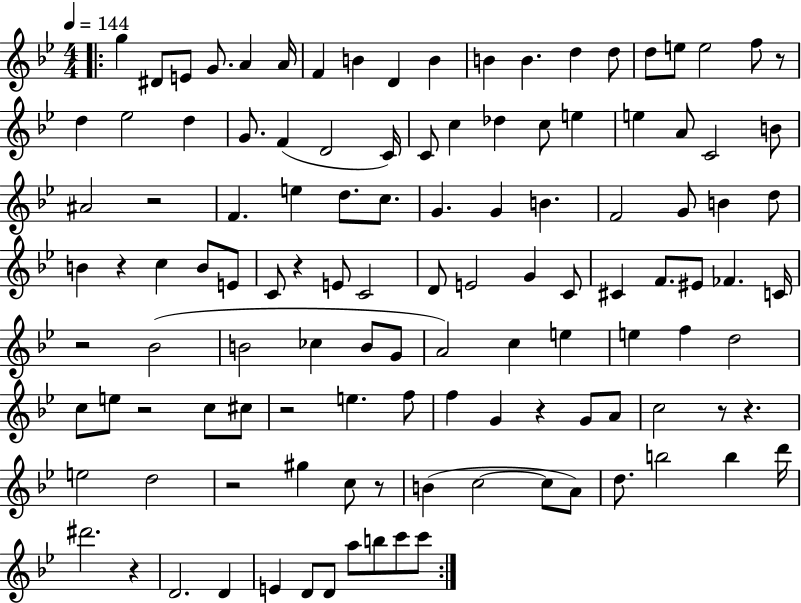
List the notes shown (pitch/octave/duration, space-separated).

G5/q D#4/e E4/e G4/e. A4/q A4/s F4/q B4/q D4/q B4/q B4/q B4/q. D5/q D5/e D5/e E5/e E5/h F5/e R/e D5/q Eb5/h D5/q G4/e. F4/q D4/h C4/s C4/e C5/q Db5/q C5/e E5/q E5/q A4/e C4/h B4/e A#4/h R/h F4/q. E5/q D5/e. C5/e. G4/q. G4/q B4/q. F4/h G4/e B4/q D5/e B4/q R/q C5/q B4/e E4/e C4/e R/q E4/e C4/h D4/e E4/h G4/q C4/e C#4/q F4/e. E#4/e Fb4/q. C4/s R/h Bb4/h B4/h Cb5/q B4/e G4/e A4/h C5/q E5/q E5/q F5/q D5/h C5/e E5/e R/h C5/e C#5/e R/h E5/q. F5/e F5/q G4/q R/q G4/e A4/e C5/h R/e R/q. E5/h D5/h R/h G#5/q C5/e R/e B4/q C5/h C5/e A4/e D5/e. B5/h B5/q D6/s D#6/h. R/q D4/h. D4/q E4/q D4/e D4/e A5/e B5/e C6/e C6/e